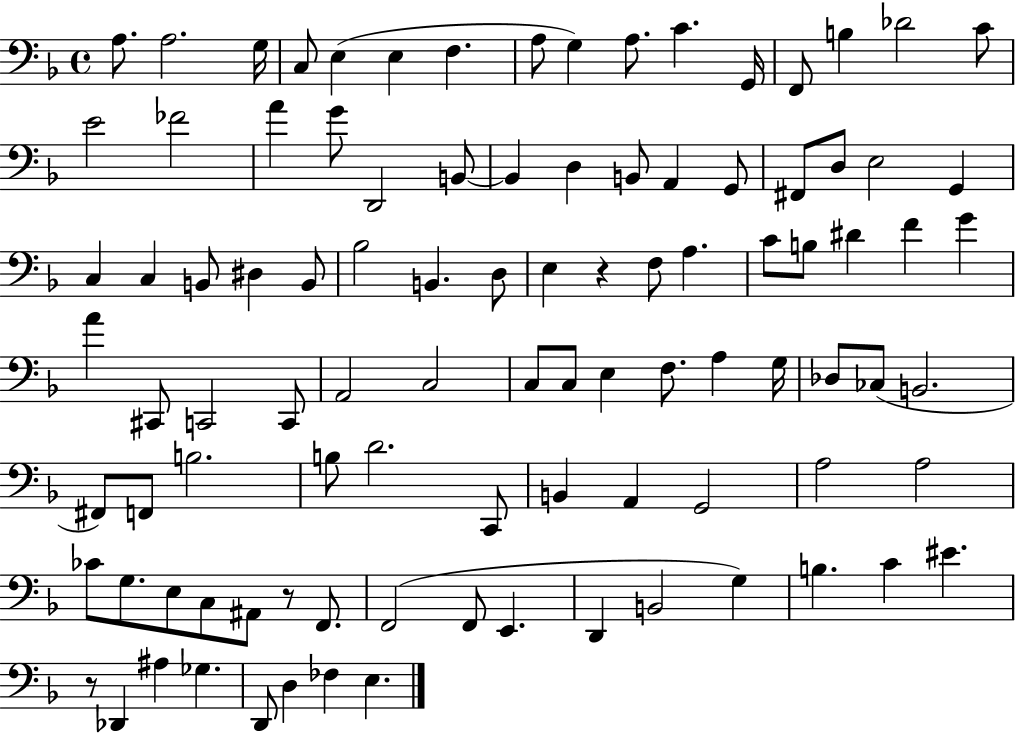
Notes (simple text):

A3/e. A3/h. G3/s C3/e E3/q E3/q F3/q. A3/e G3/q A3/e. C4/q. G2/s F2/e B3/q Db4/h C4/e E4/h Fb4/h A4/q G4/e D2/h B2/e B2/q D3/q B2/e A2/q G2/e F#2/e D3/e E3/h G2/q C3/q C3/q B2/e D#3/q B2/e Bb3/h B2/q. D3/e E3/q R/q F3/e A3/q. C4/e B3/e D#4/q F4/q G4/q A4/q C#2/e C2/h C2/e A2/h C3/h C3/e C3/e E3/q F3/e. A3/q G3/s Db3/e Cb3/e B2/h. F#2/e F2/e B3/h. B3/e D4/h. C2/e B2/q A2/q G2/h A3/h A3/h Cb4/e G3/e. E3/e C3/e A#2/e R/e F2/e. F2/h F2/e E2/q. D2/q B2/h G3/q B3/q. C4/q E#4/q. R/e Db2/q A#3/q Gb3/q. D2/e D3/q Fb3/q E3/q.